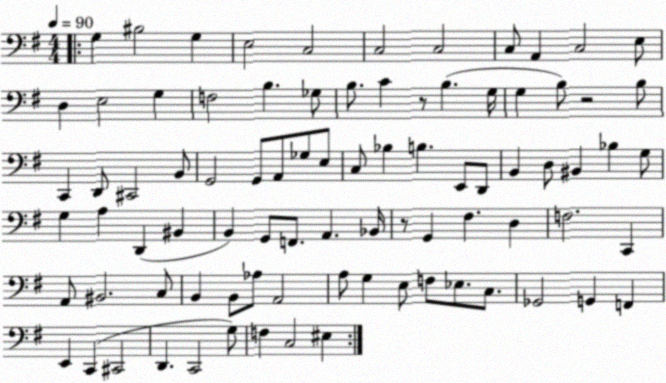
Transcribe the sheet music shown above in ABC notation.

X:1
T:
M:4/4
L:1/8
Q:1/4=90
K:G clef=bass
|: G,2 ^B,4 G,2 | E,4 C,4 | C,4 C,4 | C, A,,2 C,4 E, |
D,2 E,4 G,2 | =F,4 B,3 _G, | B,3/2 C2 z (B,3 G,/2 | G,2 B,) z4 B, |
C,,2 D,, ^C,,4 B,, | G,,4 G,, A,, _G, E, | C, _B,2 =B,3 E,, D,, | B,,2 D, ^B,,2 _B,2 G, |
G,2 A,2 (D,,2 ^B,,2 | B,,2) G,, =F,,3/2 A,,3 _B,,/2 | z G,,2 F,3 D,2 | =F,6 C,,2 |
A,, ^B,,6 C, | B,,2 B,, _A, =A,,4 | A, G,2 E, =F, _E,3/2 C,3/2 | _G,,4 =G,,2 =F,,2 |
E,,2 (C,,2 ^C,,4 | D,,3 C,,4 G,) | =F,2 C,4 ^E,2 :|